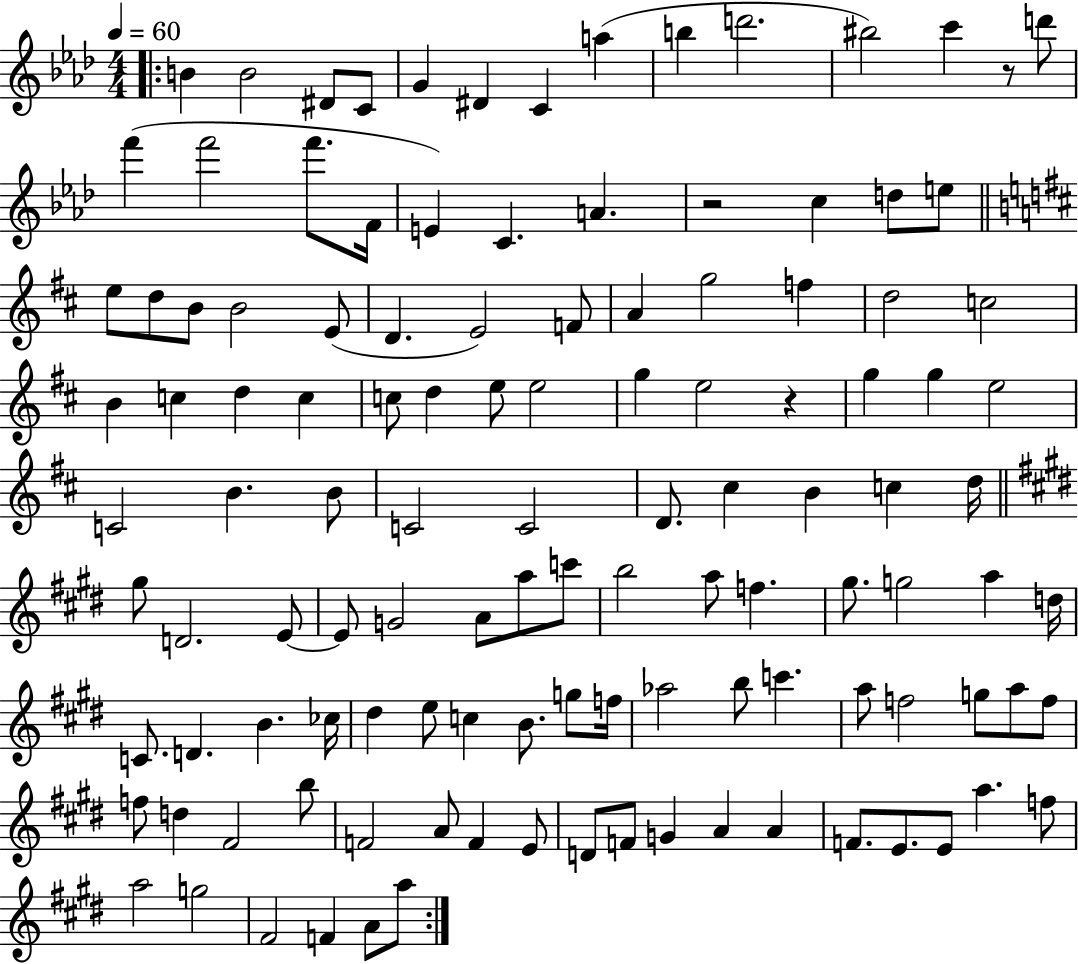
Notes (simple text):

B4/q B4/h D#4/e C4/e G4/q D#4/q C4/q A5/q B5/q D6/h. B#5/h C6/q R/e D6/e F6/q F6/h F6/e. F4/s E4/q C4/q. A4/q. R/h C5/q D5/e E5/e E5/e D5/e B4/e B4/h E4/e D4/q. E4/h F4/e A4/q G5/h F5/q D5/h C5/h B4/q C5/q D5/q C5/q C5/e D5/q E5/e E5/h G5/q E5/h R/q G5/q G5/q E5/h C4/h B4/q. B4/e C4/h C4/h D4/e. C#5/q B4/q C5/q D5/s G#5/e D4/h. E4/e E4/e G4/h A4/e A5/e C6/e B5/h A5/e F5/q. G#5/e. G5/h A5/q D5/s C4/e. D4/q. B4/q. Cb5/s D#5/q E5/e C5/q B4/e. G5/e F5/s Ab5/h B5/e C6/q. A5/e F5/h G5/e A5/e F5/e F5/e D5/q F#4/h B5/e F4/h A4/e F4/q E4/e D4/e F4/e G4/q A4/q A4/q F4/e. E4/e. E4/e A5/q. F5/e A5/h G5/h F#4/h F4/q A4/e A5/e